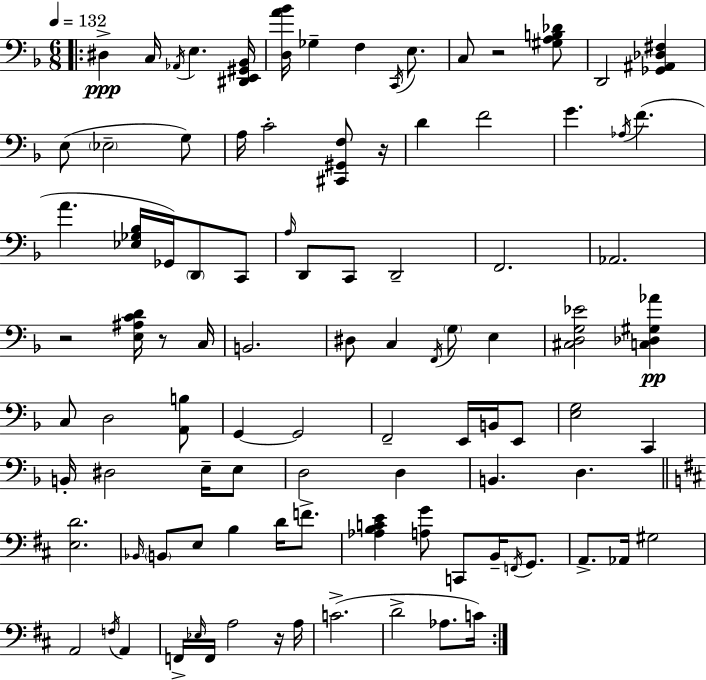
X:1
T:
M:6/8
L:1/8
Q:1/4=132
K:F clef=bass
|: !ppp!!accent!^D,2 C,/2 {/_A,,/2} E,3 [^D,,E,,^G,,B,,]/2 | [D,AB]/2 !tenuto!_G,2 F,2 {/C,,/2} E,3/2 | C, z4 [^G,A,=B,_D] | D,,4 [_G,,^A,,_D,^F,]2 |
(E, !tenuto!_E,4 G,) | A,/2 .C4 [^C,,^G,,F,] z/2 | D2 F4 | G3 {/_A,/2} (F3 |
A3 [_E,_G,B,]/2 _G,,/2) D,, C,, | {A,/2} D,, C,, !tenuto!D,,4 | F,,6 | _A,,6 |
z4 [E,^A,CD]/2 z C,/2 | =B,,6 | ^D, C,2 {/F,,/2} G, E,2 | [^C,D,G,_E]4 !pp![=C,_D,^G,_A]2 |
C, D,4 [A,,=B,] | G,,2- G,,4 | !tenuto!F,,4 E,,/2 =B,,/2 E,, | [E,G,]4 C,,2 |
.=B,,/2 ^D,4 !tenuto!E,/2 E, | D,4 D,2 | =B,,3 D,3 ||
K:Bm clef=bass
[E,D]6 | {_B,,/2} =B,, E, =B,2 D/2 !accent!=F3/2 | [_A,B,=CE]2 [=A,G] =C,, !tenuto!B,,/2 {/=F,,/2} G,,3/2 | !accent!A,,3/2 _A,,/2 ^G,4 |
A,,4 {/=F,/2} A,,2 | !accent!=F,,/2 {_E,/2} =F,,/2 A,4 z/2 A,/2 | (!accent!=C6 | !accent!D4 _A,3/2 =C/2) :|